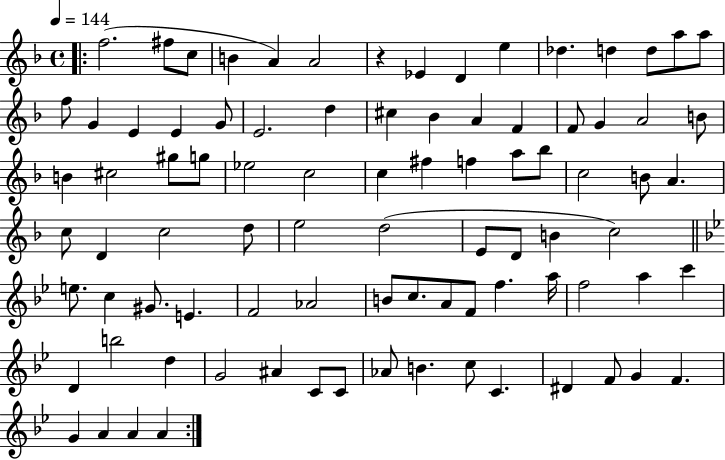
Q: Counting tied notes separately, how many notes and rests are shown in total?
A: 88